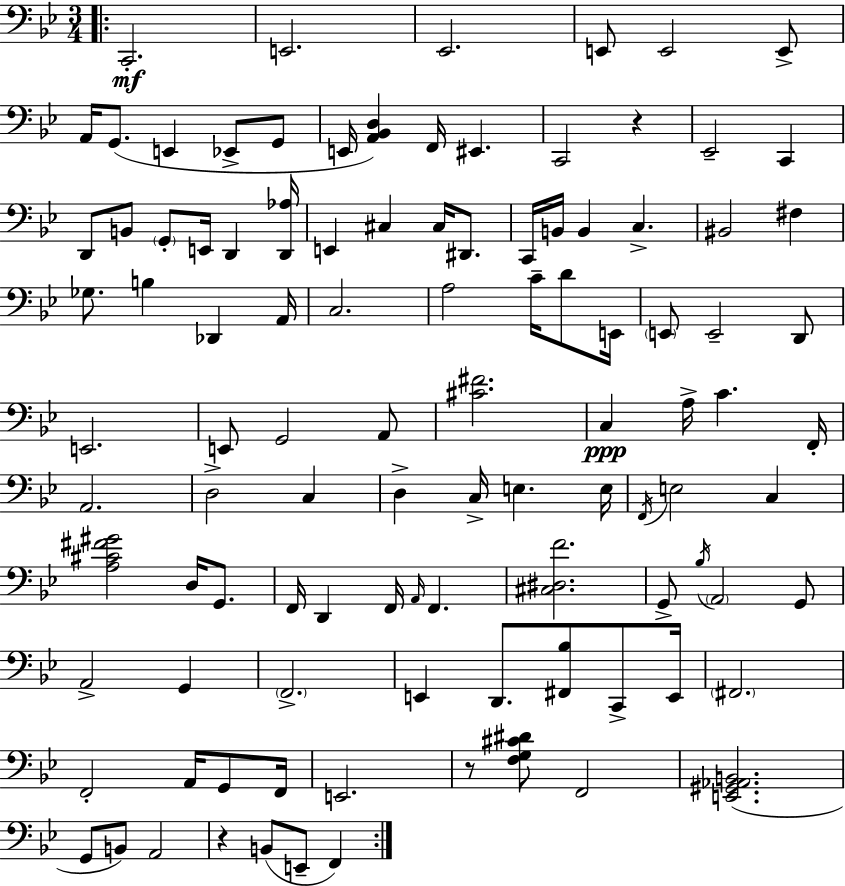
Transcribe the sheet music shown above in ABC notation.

X:1
T:
M:3/4
L:1/8
K:Gm clef=bass
|: !mf!.C,,6 | =E,,6 | E,,6 | =E,, =E,,4 !accent!=E,, |
A,,/2 (G,,3/2 =E,,2 !accent!_E,, G,, | =E,,/2 [A,,B,,D,]2) F,,/2 ^E,,3 | C,,4 z2 | !tenuto!E,,4 C,,2 |
D,, =B,, .G,, =E,,/2 D,,2 [D,,_A,]/2 | =E,,2 ^C,2 ^C,/2 ^D,,3/2 | C,,/2 =B,,/2 =B,,2 !accent!C,3 | ^B,,4 ^F,2 |
_G,3/2 =B,2 _D,,2 A,,/2 | C,6 | A,4 !tenuto!C/2 D =E,,/2 | =E,, !tenuto!=E,,4 D,, |
=E,,6 | =E,, G,,4 A,, | [^C^F]6 | !ppp!C,2 !accent!A,/2 C3 .F,,/2 |
A,,6 | !accent!D,4 C,2 | !accent!D,2 !accent!C,/2 =E,3 =E,/2 | {/F,,/2} =E,4 C,2 |
[A,^C^F^G]4 D,/2 =G,,3/2 | F,,/2 D,,2 F,,/2 {A,,/2} F,,3 | [^C,^D,F]6 | !accent!G,, {/B,/2} A,,4 G,, |
!accent!A,,4 G,,2 | !accent!F,,6 | =E,,2 D,,3/2 [^F,,B,] !accent!C,, =E,,/2 | ^F,,6 |
.F,,4 A,,/2 G,, F,,/2 | =E,,6 | z [F,G,^C^D] F,,4 | ([=E,,^G,,_A,,=B,,]6 |
G,, =B,,) A,,4 | z2 (=B,, !tenuto!=E,, F,,2) :|